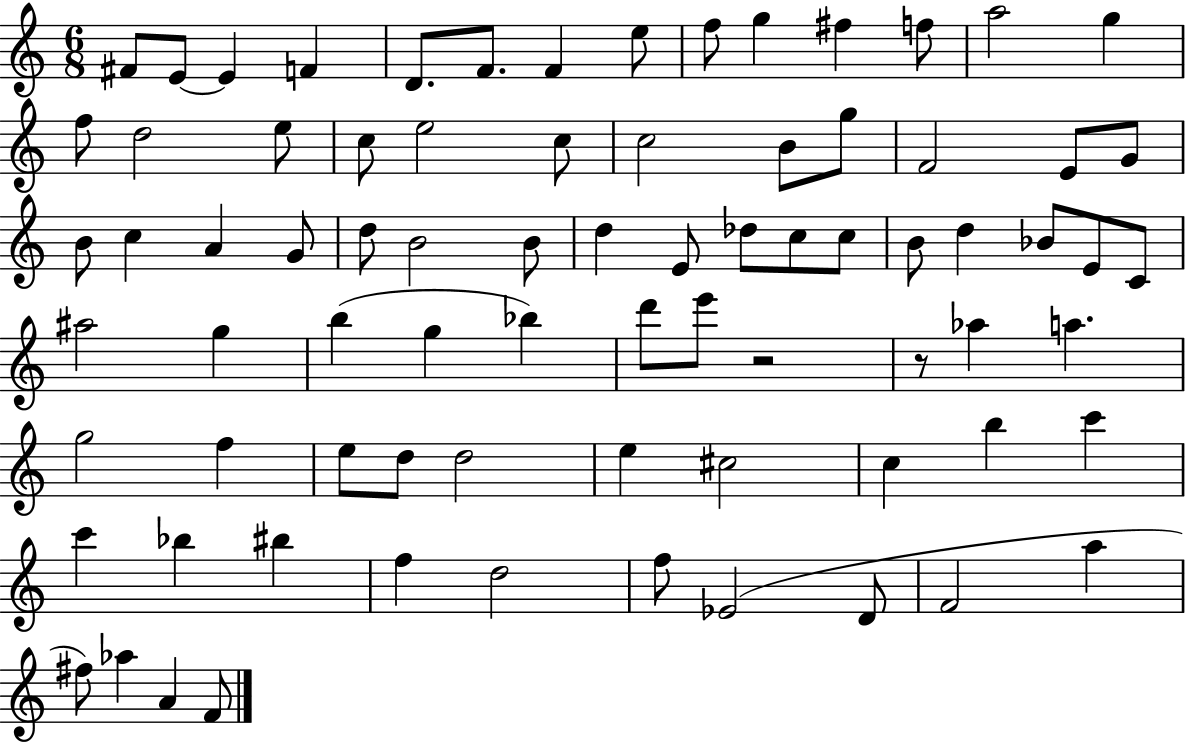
{
  \clef treble
  \numericTimeSignature
  \time 6/8
  \key c \major
  fis'8 e'8~ e'4 f'4 | d'8. f'8. f'4 e''8 | f''8 g''4 fis''4 f''8 | a''2 g''4 | \break f''8 d''2 e''8 | c''8 e''2 c''8 | c''2 b'8 g''8 | f'2 e'8 g'8 | \break b'8 c''4 a'4 g'8 | d''8 b'2 b'8 | d''4 e'8 des''8 c''8 c''8 | b'8 d''4 bes'8 e'8 c'8 | \break ais''2 g''4 | b''4( g''4 bes''4) | d'''8 e'''8 r2 | r8 aes''4 a''4. | \break g''2 f''4 | e''8 d''8 d''2 | e''4 cis''2 | c''4 b''4 c'''4 | \break c'''4 bes''4 bis''4 | f''4 d''2 | f''8 ees'2( d'8 | f'2 a''4 | \break fis''8) aes''4 a'4 f'8 | \bar "|."
}